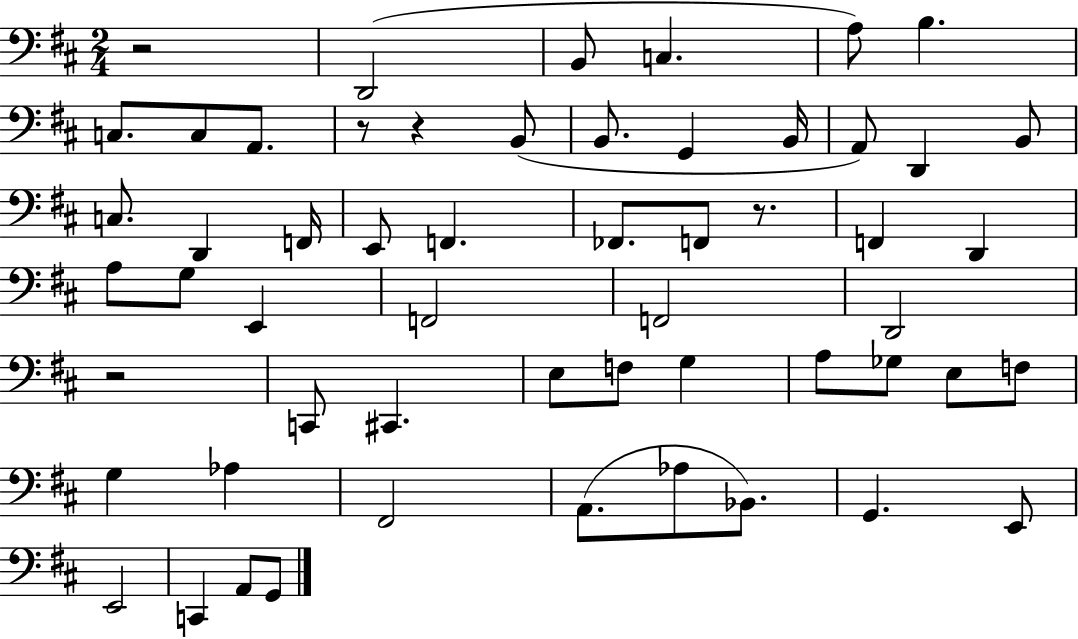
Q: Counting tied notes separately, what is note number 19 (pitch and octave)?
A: E2